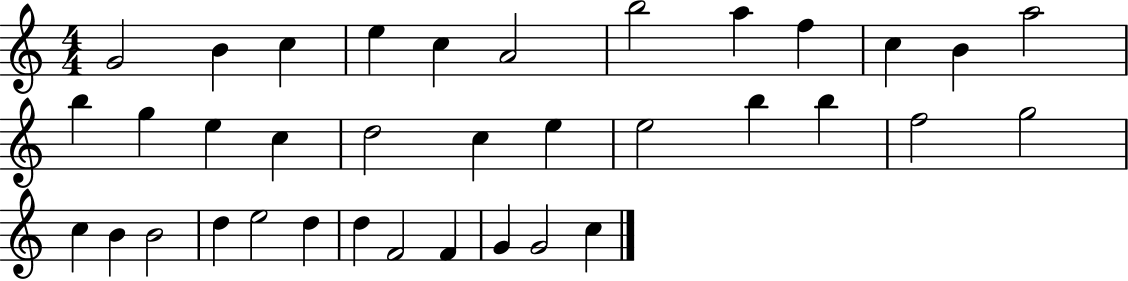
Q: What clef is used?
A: treble